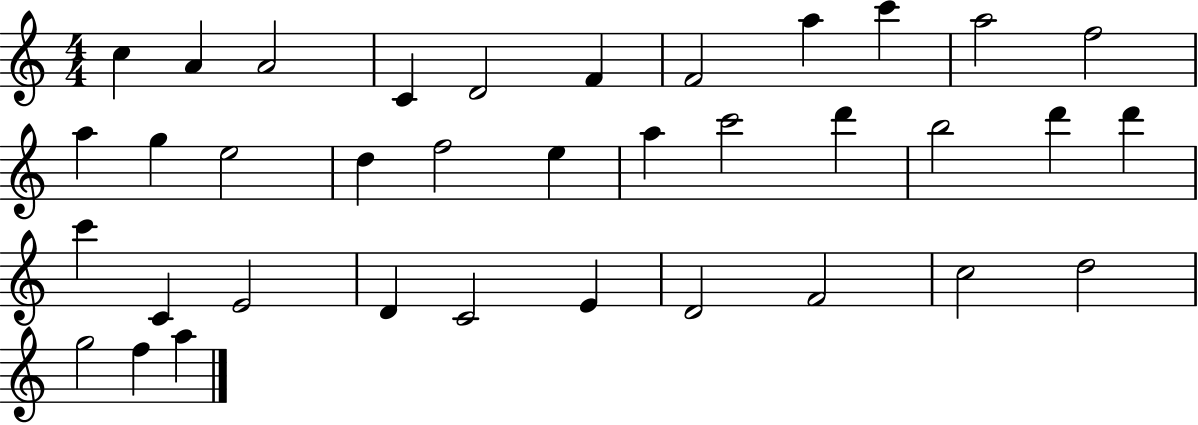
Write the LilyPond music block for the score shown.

{
  \clef treble
  \numericTimeSignature
  \time 4/4
  \key c \major
  c''4 a'4 a'2 | c'4 d'2 f'4 | f'2 a''4 c'''4 | a''2 f''2 | \break a''4 g''4 e''2 | d''4 f''2 e''4 | a''4 c'''2 d'''4 | b''2 d'''4 d'''4 | \break c'''4 c'4 e'2 | d'4 c'2 e'4 | d'2 f'2 | c''2 d''2 | \break g''2 f''4 a''4 | \bar "|."
}